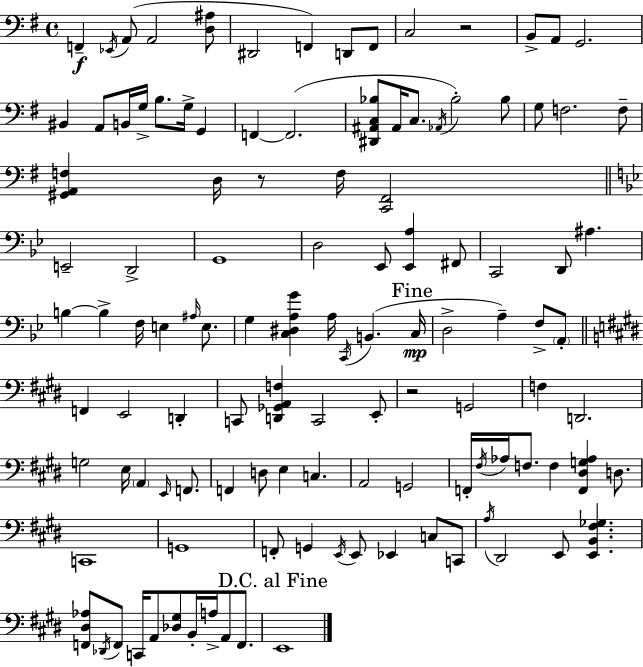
F2/q {Eb2/s} A2/e A2/h [D3,A#3]/e D#2/h F2/q D2/e F2/e C3/h R/h B2/e A2/e G2/h. B#2/q A2/e B2/s G3/s B3/e. G3/s G2/q F2/q F2/h. [D#2,A#2,C3,Bb3]/e A#2/s C3/e. {Ab2/s} Bb3/h Bb3/e G3/e F3/h. F3/e [G#2,A2,F3]/q D3/s R/e F3/s [C2,F#2]/h E2/h D2/h G2/w D3/h Eb2/e [Eb2,A3]/q F#2/e C2/h D2/e A#3/q. B3/q B3/q F3/s E3/q {A#3/s} E3/e. G3/q [C3,D#3,A3,G4]/q A3/s {C2/s} B2/q. C3/s D3/h A3/q F3/e A2/e F2/q E2/h D2/q C2/e [D2,Gb2,A2,F3]/q C2/h E2/e R/h G2/h F3/q D2/h. G3/h E3/s A2/q {E2/s} F2/e. F2/q D3/e E3/q C3/q. A2/h G2/h F2/s {F#3/s} Ab3/s F3/e. F3/q [F2,D#3,G3,Ab3]/q D3/e. C2/w G2/w F2/e G2/q {E2/s} E2/e Eb2/q C3/e C2/e {A3/s} D#2/h E2/e [E2,B2,F#3,Gb3]/q. [F2,D#3,Ab3]/e {Db2/s} F2/e C2/s A2/e [Db3,G#3]/e B2/s A3/s A2/e F2/e. E2/w